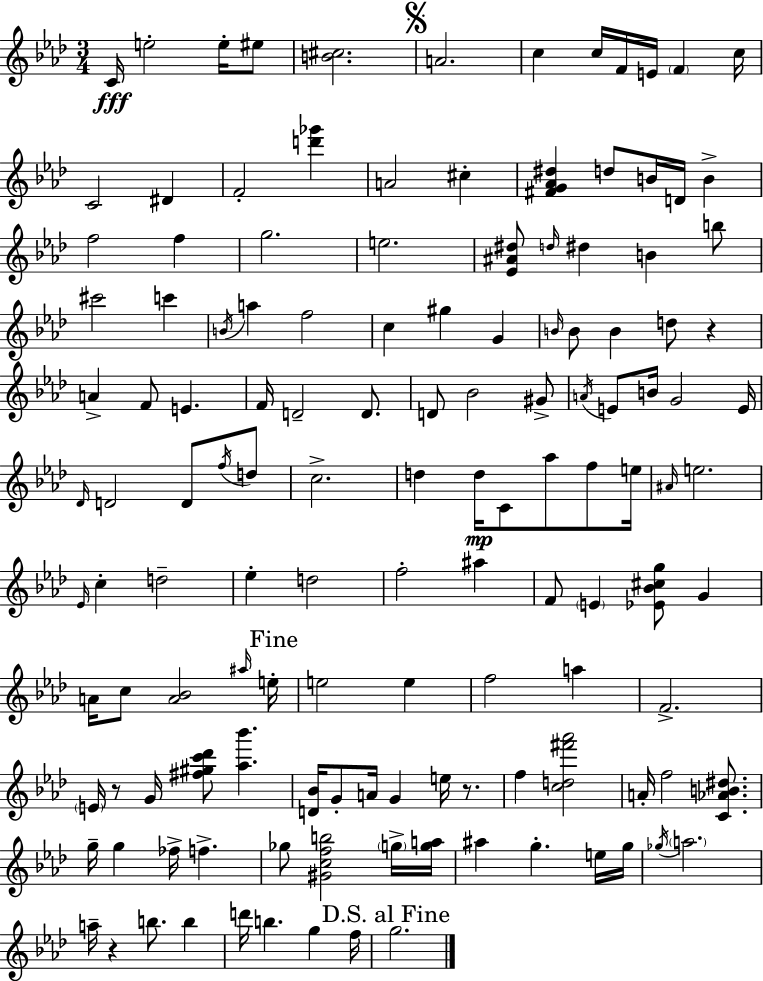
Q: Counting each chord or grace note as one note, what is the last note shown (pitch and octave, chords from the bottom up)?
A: G5